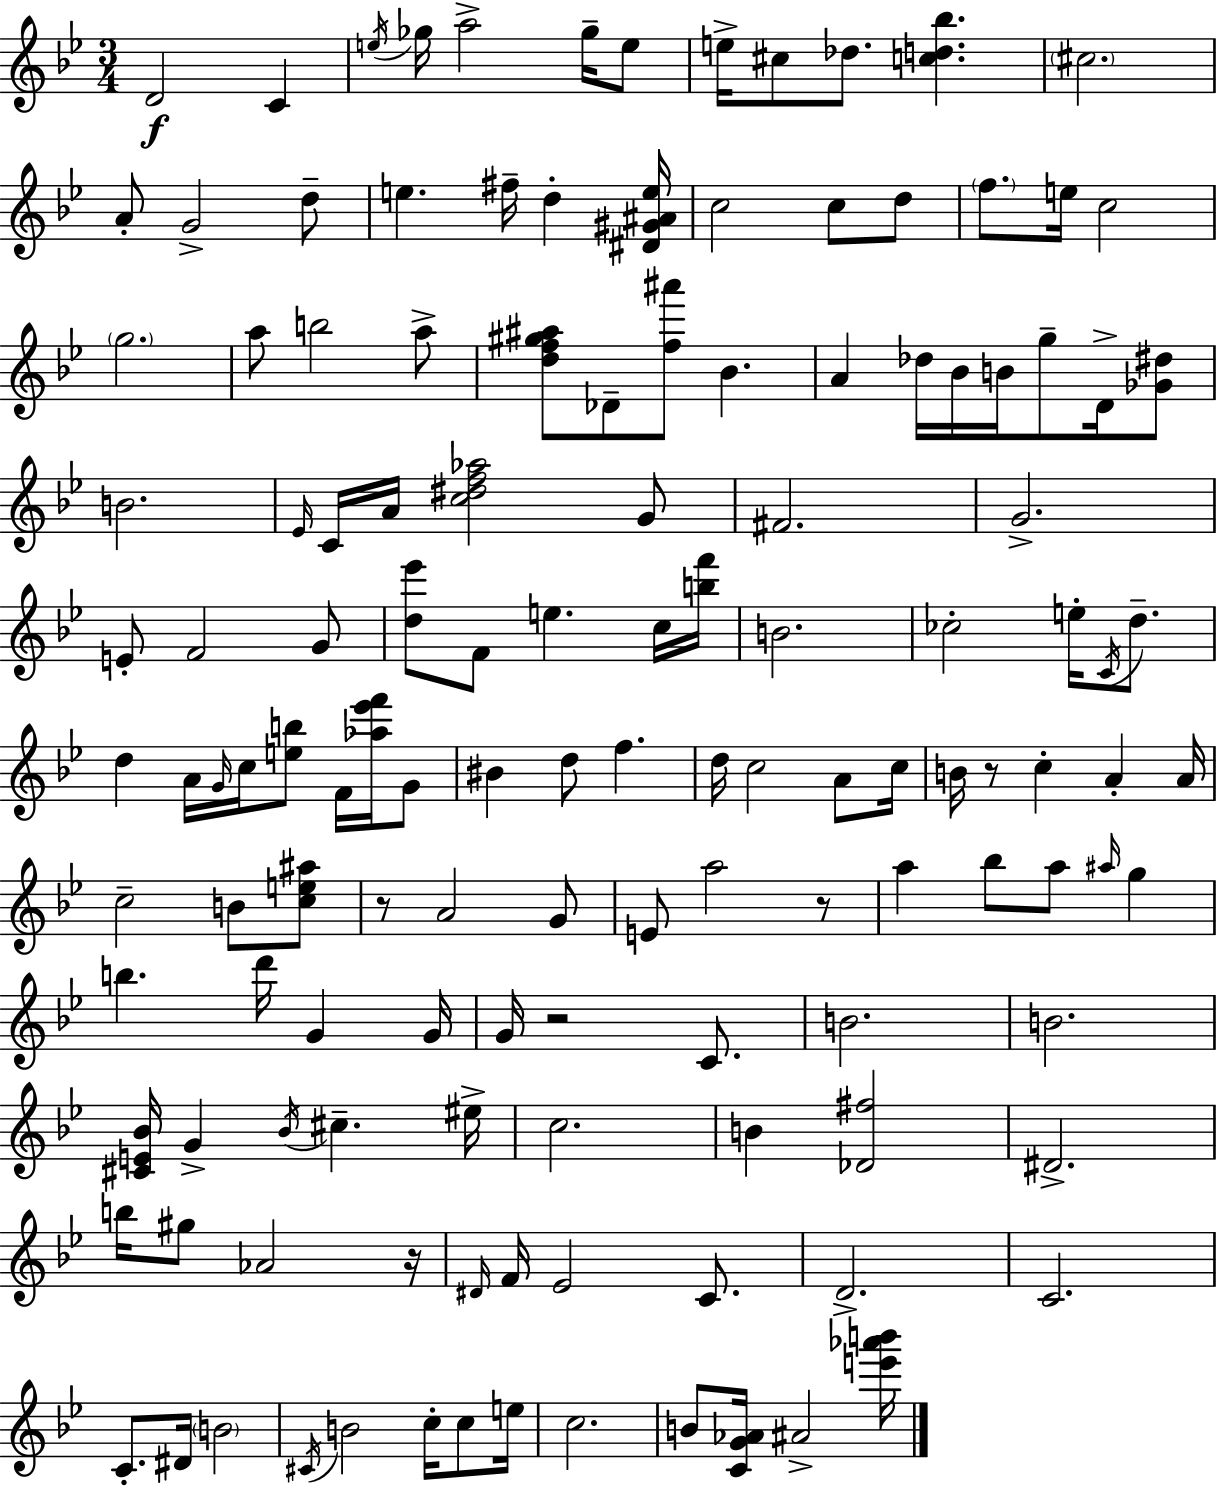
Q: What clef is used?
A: treble